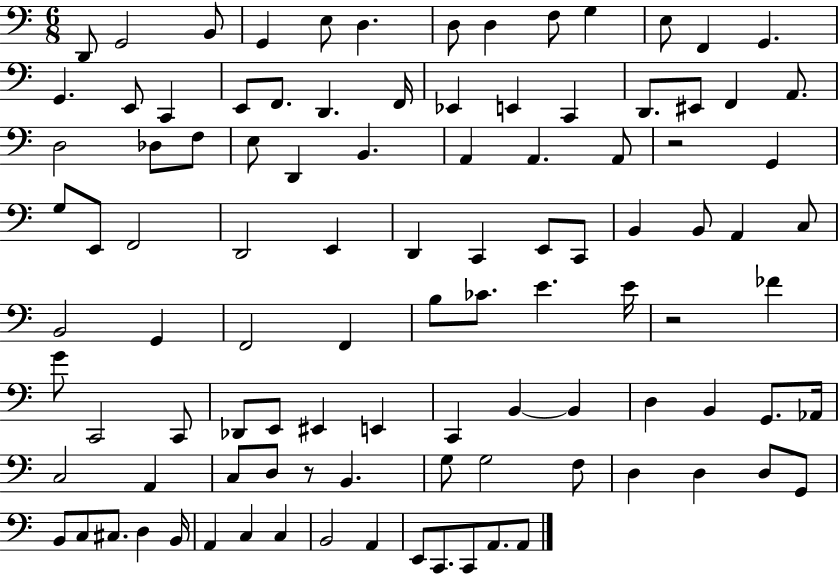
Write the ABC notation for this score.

X:1
T:
M:6/8
L:1/8
K:C clef=bass
D,, G,,4 B,, | G,,2 E, D,3 | D, D,2 F, G,2 | E, F,,2 G,,3 |
G,,3 E,, C,,2 | E,, F,,3/2 D,,3 F,,/2 | _E,,2 =E,,2 C,,2 | D,,3/2 ^E,, F,,2 A,,3/2 |
D,4 _D, F, | E, D,,2 B,,3 | A,,2 A,,3 A,, | z4 G,,2 |
G, E,, F,,4 | D,,4 E,,2 | D,,2 C,,2 E,, C,, | B,,2 B,, A,,2 C, |
B,,4 G,,2 | F,,4 F,,2 | B, _C3/2 E3 E/2 | z4 _F2 |
G C,,4 C,, | _D,, E,, ^E,,2 =E,,2 | C,,2 B,,2- B,,2 | D,2 B,,2 G,,3/2 _A,,/2 |
C,4 A,,2 | C, D, z B,,3 | G, G,4 F, | D,2 D,2 D, G,, |
B,, C, ^C,3/2 D,2 B,,/2 | A,,2 C,2 C,2 | B,,4 A,,2 | E,, C,,3/2 C,, A,,3/2 A,, |]